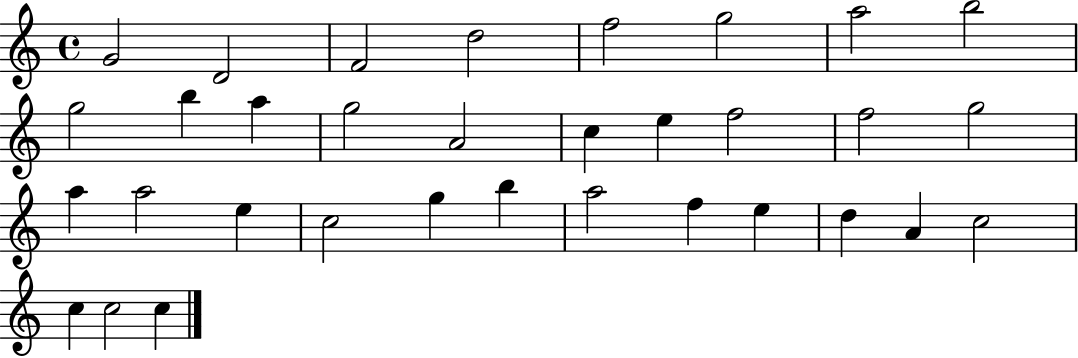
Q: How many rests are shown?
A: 0